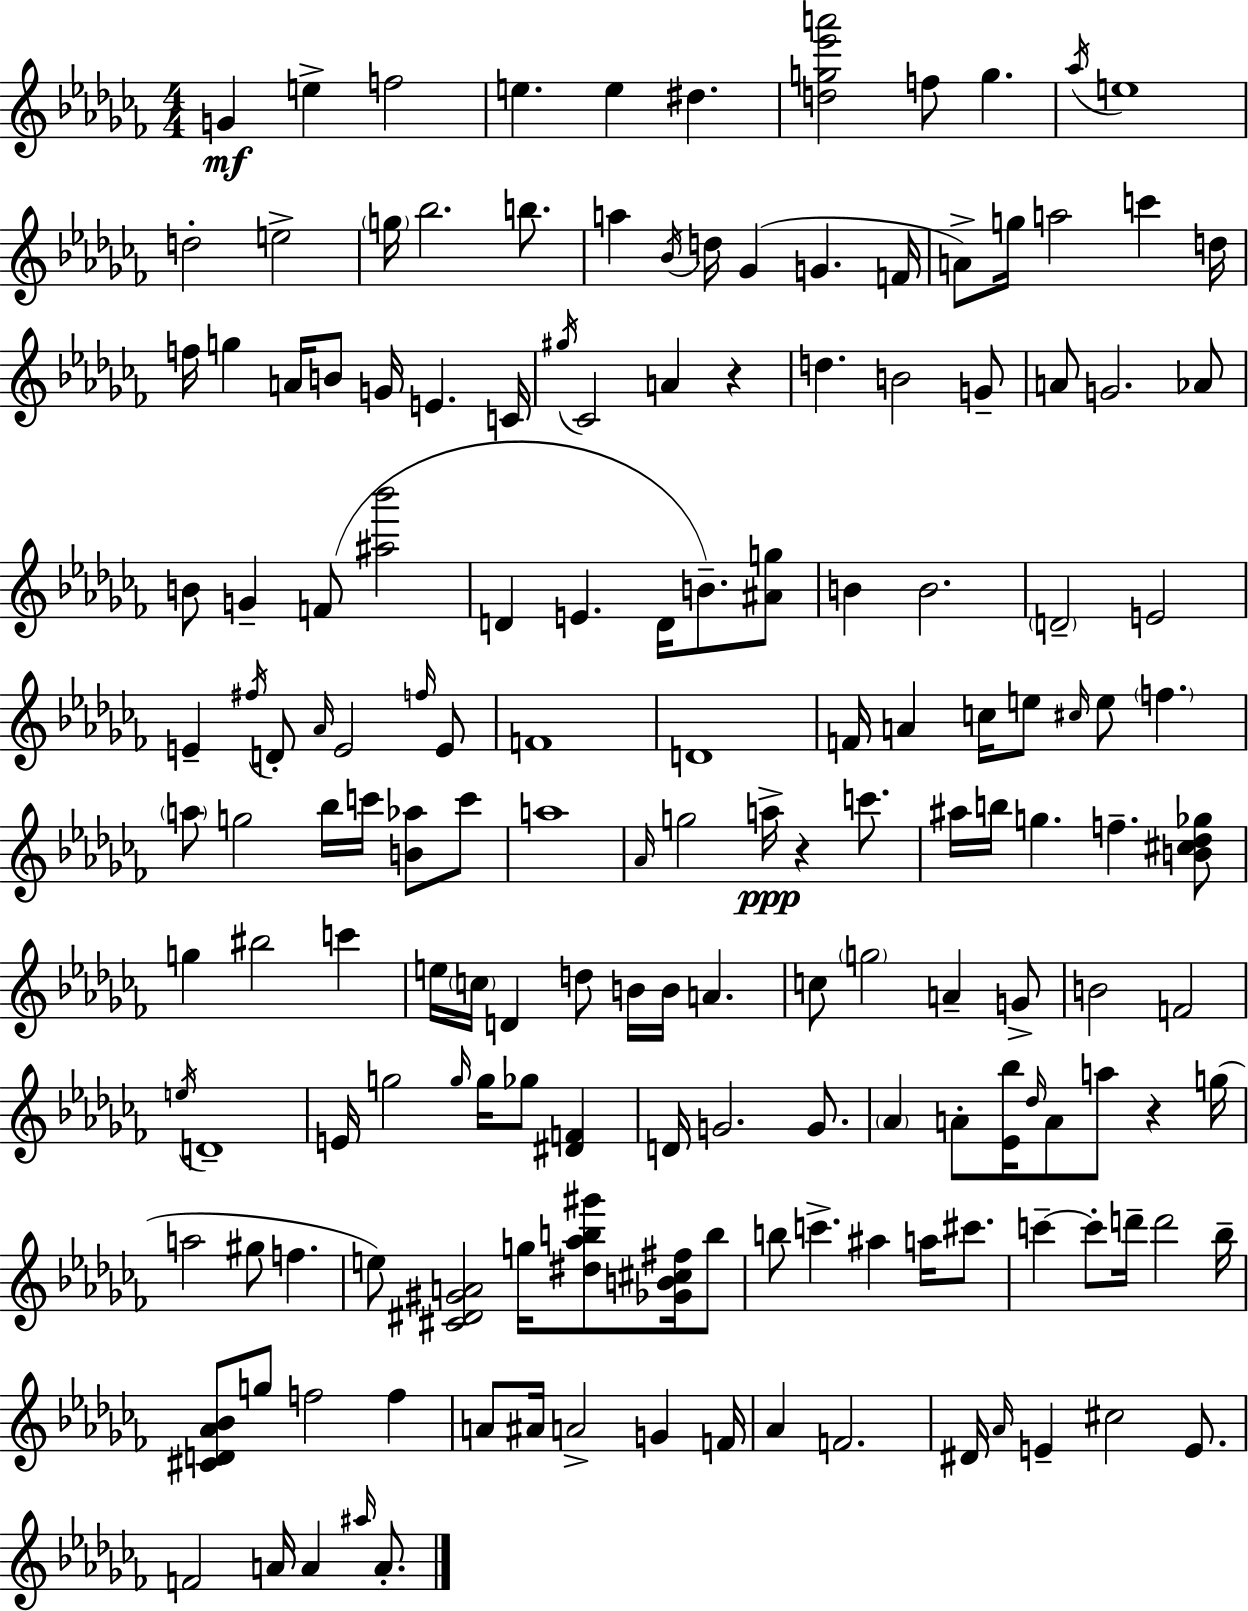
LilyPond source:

{
  \clef treble
  \numericTimeSignature
  \time 4/4
  \key aes \minor
  g'4\mf e''4-> f''2 | e''4. e''4 dis''4. | <d'' g'' ees''' a'''>2 f''8 g''4. | \acciaccatura { aes''16 } e''1 | \break d''2-. e''2-> | \parenthesize g''16 bes''2. b''8. | a''4 \acciaccatura { bes'16 } d''16 ges'4( g'4. f'16 | a'8->) g''16 a''2 c'''4 d''16 | \break f''16 g''4 a'16 b'8 g'16 e'4. c'16 | \acciaccatura { gis''16 } ces'2 a'4 r4 | d''4. b'2 g'8-- | a'8 g'2. aes'8 | \break b'8 g'4-- f'8( <ais'' bes'''>2 | d'4 e'4. d'16 b'8.--) <ais' g''>8 | b'4 b'2. | \parenthesize d'2-- e'2 | \break e'4-- \acciaccatura { fis''16 } d'8-. \grace { aes'16 } e'2 \grace { f''16 } e'8 | f'1 | d'1 | f'16 a'4 c''16 e''8 \grace { cis''16 } e''8 \parenthesize f''4. | \break \parenthesize a''8 g''2 bes''16 c'''16 <b' aes''>8 c'''8 | a''1 | \grace { aes'16 } g''2 a''16->\ppp r4 c'''8. | ais''16 b''16 g''4. f''4.-- <b' cis'' des'' ges''>8 | \break g''4 bis''2 c'''4 | e''16 \parenthesize c''16 d'4 d''8 b'16 b'16 a'4. | c''8 \parenthesize g''2 a'4-- g'8-> | b'2 f'2 | \break \acciaccatura { e''16 } d'1-- | e'16 g''2 \grace { g''16 } g''16 ges''8 <dis' f'>4 | d'16 g'2. g'8. | \parenthesize aes'4 a'8-. <ees' bes''>16 \grace { des''16 } a'8 a''8 r4 g''16( | \break a''2 gis''8 f''4. | e''8) <cis' dis' gis' a'>2 g''16 <dis'' aes'' b'' gis'''>8 <ges' b' cis'' fis''>16 b''8 | b''8 c'''4.-> ais''4 a''16 cis'''8. | c'''4--~ c'''8-. d'''16-- d'''2 bes''16-- | \break <cis' d' aes' bes'>8 g''8 f''2 f''4 | a'8 ais'16 a'2-> g'4 f'16 | aes'4 f'2. | dis'16 \grace { aes'16 } e'4-- cis''2 e'8. | \break f'2 a'16 a'4 \grace { ais''16 } a'8.-. | \bar "|."
}